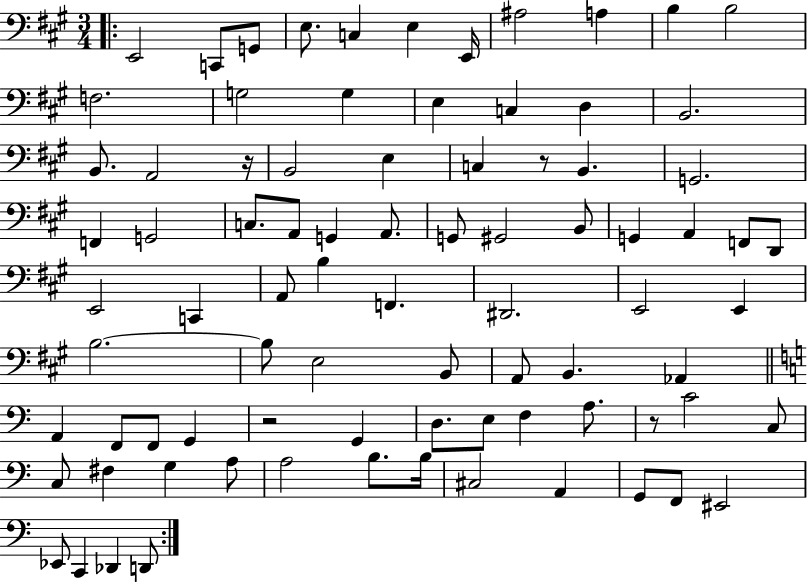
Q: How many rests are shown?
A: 4